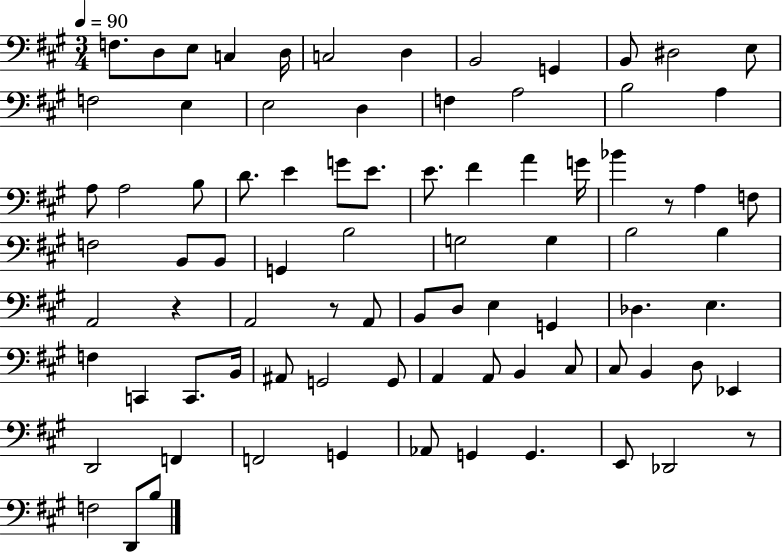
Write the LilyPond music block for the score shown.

{
  \clef bass
  \numericTimeSignature
  \time 3/4
  \key a \major
  \tempo 4 = 90
  f8. d8 e8 c4 d16 | c2 d4 | b,2 g,4 | b,8 dis2 e8 | \break f2 e4 | e2 d4 | f4 a2 | b2 a4 | \break a8 a2 b8 | d'8. e'4 g'8 e'8. | e'8. fis'4 a'4 g'16 | bes'4 r8 a4 f8 | \break f2 b,8 b,8 | g,4 b2 | g2 g4 | b2 b4 | \break a,2 r4 | a,2 r8 a,8 | b,8 d8 e4 g,4 | des4. e4. | \break f4 c,4 c,8. b,16 | ais,8 g,2 g,8 | a,4 a,8 b,4 cis8 | cis8 b,4 d8 ees,4 | \break d,2 f,4 | f,2 g,4 | aes,8 g,4 g,4. | e,8 des,2 r8 | \break f2 d,8 b8 | \bar "|."
}